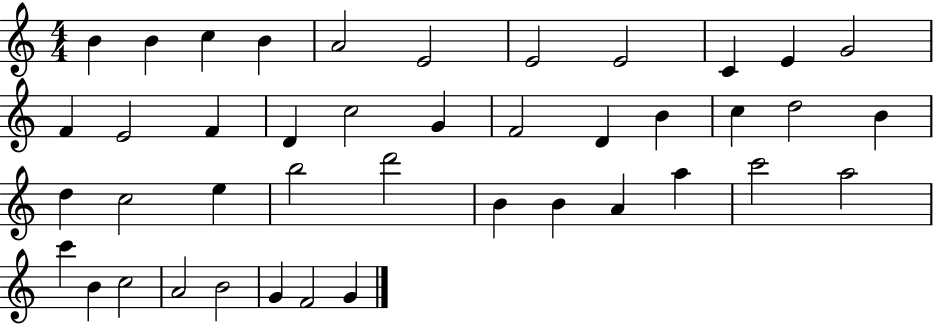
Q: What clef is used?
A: treble